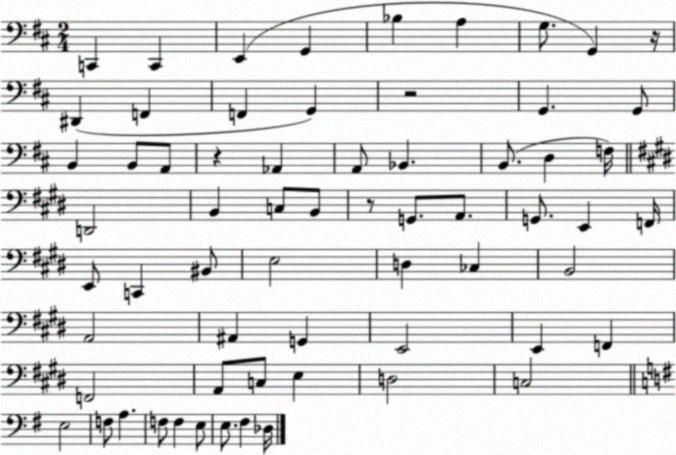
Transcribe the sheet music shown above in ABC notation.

X:1
T:
M:2/4
L:1/8
K:D clef=bass
=C,,2 =C,,2 | (E,,2 G,,2 | _B,2 A,2 | G,3/2 G,,2) z/2 |
(^D,,2 =F,,2 | =F,,2 G,,2) | z4 | G,,3 G,, |
B,,2 B,, A,, | z2 _A,,2 | A,, _B,,3 | (B,,3/2 D,2 =F,/2) ||
K:E clef=bass
=D,,4 | B,,2 =C, B,, | z =G,,3/2 A,,3/2 | =G,,3/2 E,,2 =F,,/2 |
E,, =C,,2 ^B,, | E,4 | =D,2 _C,2 | B,,4 |
A,,4 | ^A,,2 =G,,2 | E,,4 | E,,2 =F,,2 |
=F,,4 | A,, =C, E,2 | =D,4 | =C,4 ||
K:Em clef=bass
E,4 | =F, A,3 | =F, =F,2 E, | E,3/2 F,2 _D,/2 |]